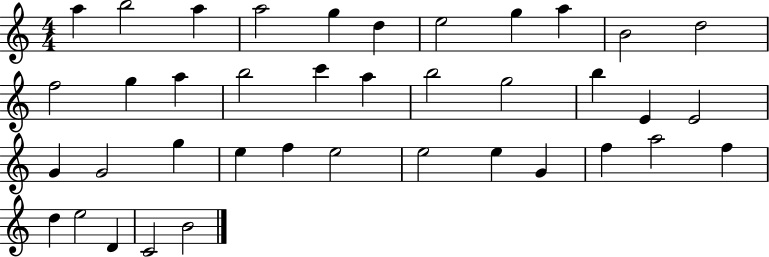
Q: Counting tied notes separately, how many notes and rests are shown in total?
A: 39